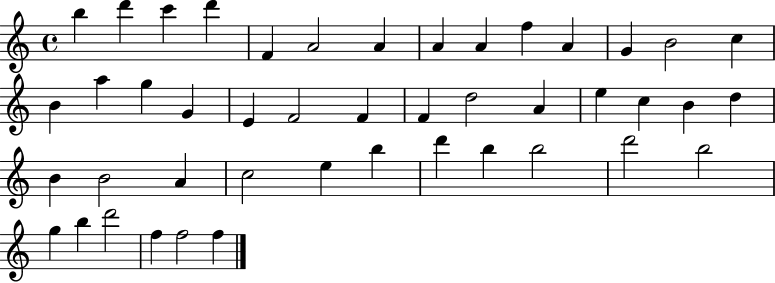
{
  \clef treble
  \time 4/4
  \defaultTimeSignature
  \key c \major
  b''4 d'''4 c'''4 d'''4 | f'4 a'2 a'4 | a'4 a'4 f''4 a'4 | g'4 b'2 c''4 | \break b'4 a''4 g''4 g'4 | e'4 f'2 f'4 | f'4 d''2 a'4 | e''4 c''4 b'4 d''4 | \break b'4 b'2 a'4 | c''2 e''4 b''4 | d'''4 b''4 b''2 | d'''2 b''2 | \break g''4 b''4 d'''2 | f''4 f''2 f''4 | \bar "|."
}